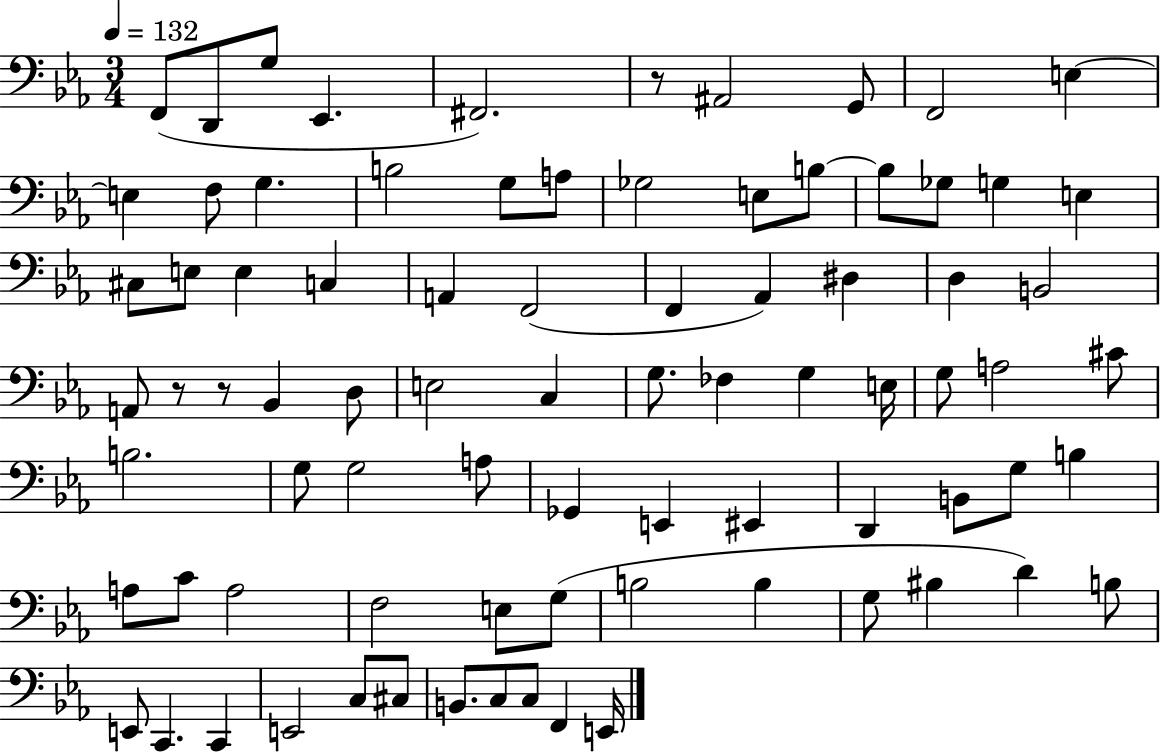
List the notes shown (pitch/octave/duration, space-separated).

F2/e D2/e G3/e Eb2/q. F#2/h. R/e A#2/h G2/e F2/h E3/q E3/q F3/e G3/q. B3/h G3/e A3/e Gb3/h E3/e B3/e B3/e Gb3/e G3/q E3/q C#3/e E3/e E3/q C3/q A2/q F2/h F2/q Ab2/q D#3/q D3/q B2/h A2/e R/e R/e Bb2/q D3/e E3/h C3/q G3/e. Fb3/q G3/q E3/s G3/e A3/h C#4/e B3/h. G3/e G3/h A3/e Gb2/q E2/q E#2/q D2/q B2/e G3/e B3/q A3/e C4/e A3/h F3/h E3/e G3/e B3/h B3/q G3/e B#3/q D4/q B3/e E2/e C2/q. C2/q E2/h C3/e C#3/e B2/e. C3/e C3/e F2/q E2/s